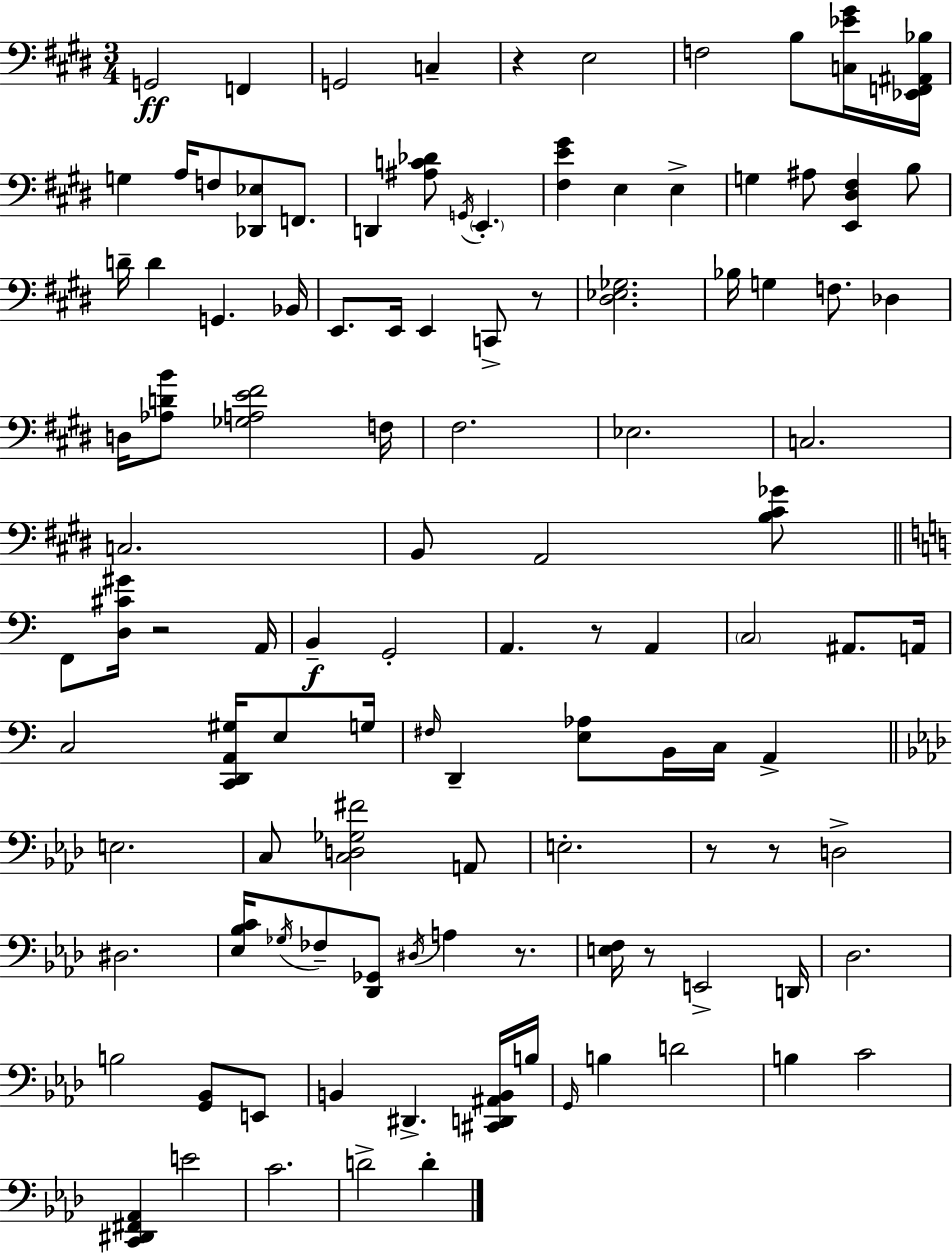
{
  \clef bass
  \numericTimeSignature
  \time 3/4
  \key e \major
  g,2\ff f,4 | g,2 c4-- | r4 e2 | f2 b8 <c ees' gis'>16 <ees, f, ais, bes>16 | \break g4 a16 f8 <des, ees>8 f,8. | d,4 <ais c' des'>8 \acciaccatura { g,16 } \parenthesize e,4.-. | <fis e' gis'>4 e4 e4-> | g4 ais8 <e, dis fis>4 b8 | \break d'16-- d'4 g,4. bes,16 | e,8. e,16 e,4 c,8-> r8 | <dis ees ges>2. | bes16 g4 f8. des4 | \break d16 <aes d' b'>8 <ges a e' fis'>2 f16 | fis2. | ees2. | c2. | \break c2. | b,8 a,2 <b cis' ges'>8 | \bar "||" \break \key c \major f,8 <d cis' gis'>16 r2 a,16 | b,4--\f g,2-. | a,4. r8 a,4 | \parenthesize c2 ais,8. a,16 | \break c2 <c, d, a, gis>16 e8 g16 | \grace { fis16 } d,4-- <e aes>8 b,16 c16 a,4-> | \bar "||" \break \key f \minor e2. | c8 <c d ges fis'>2 a,8 | e2.-. | r8 r8 d2-> | \break dis2. | <ees bes c'>16 \acciaccatura { ges16 } fes8-- <des, ges,>8 \acciaccatura { dis16 } a4 r8. | <e f>16 r8 e,2-> d,16 | des2. | \break b2 <g, bes,>8 e,8 | b,4 dis,4.-> <cis, d, ais, b,>16 b16 | \grace { g,16 } b4 d'2 | b4 c'2 | \break <c, dis, fis, aes,>4 e'2 | c'2. | d'2-> d'4-. | \bar "|."
}